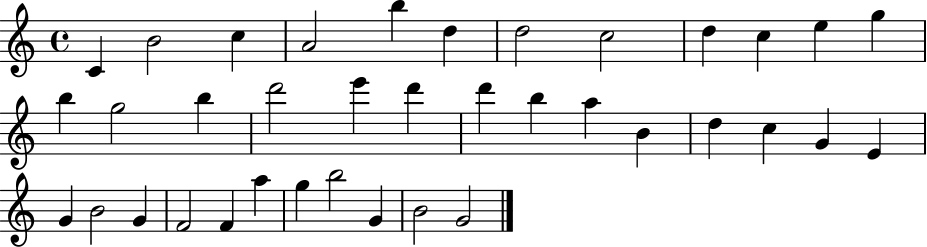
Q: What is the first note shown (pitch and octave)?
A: C4